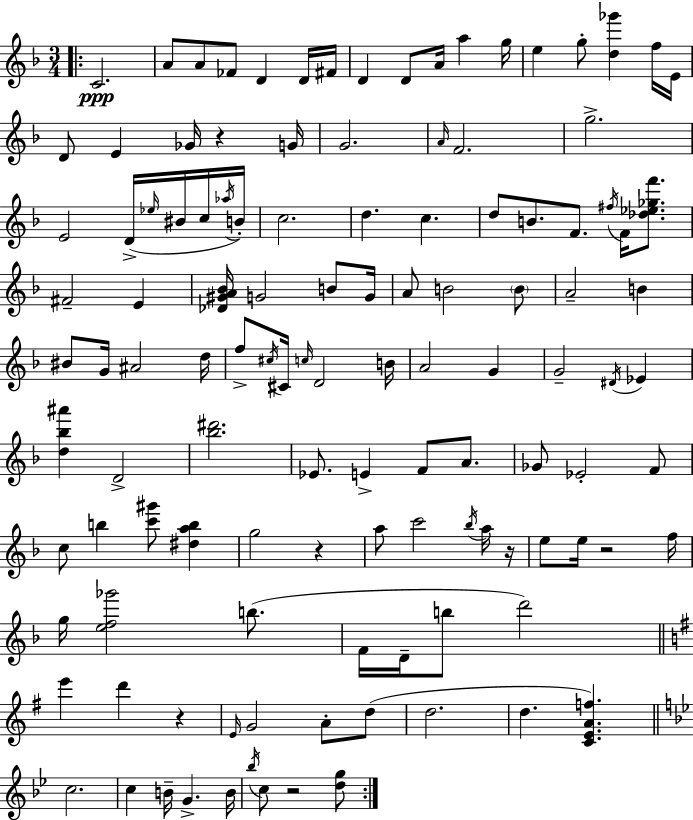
C4/h. A4/e A4/e Fb4/e D4/q D4/s F#4/s D4/q D4/e A4/s A5/q G5/s E5/q G5/e [D5,Gb6]/q F5/s E4/s D4/e E4/q Gb4/s R/q G4/s G4/h. {A4/s} F4/h. G5/h. E4/h D4/s {Eb5/s} B#4/s C5/s {Ab5/s} B4/s C5/h. D5/q. C5/q. D5/e B4/e. F4/e. {F#5/s} F4/s [Db5,Eb5,Gb5,F6]/e. F#4/h E4/q [Db4,G#4,A4,Bb4]/s G4/h B4/e G4/s A4/e B4/h B4/e A4/h B4/q B#4/e G4/s A#4/h D5/s F5/e {C#5/s} C#4/s {C5/s} D4/h B4/s A4/h G4/q G4/h {D#4/s} Eb4/q [D5,Bb5,A#6]/q D4/h [Bb5,D#6]/h. Eb4/e. E4/q F4/e A4/e. Gb4/e Eb4/h F4/e C5/e B5/q [C6,G#6]/e [D#5,A5,B5]/q G5/h R/q A5/e C6/h {Bb5/s} A5/s R/s E5/e E5/s R/h F5/s G5/s [E5,F5,Gb6]/h B5/e. F4/s D4/s B5/e D6/h E6/q D6/q R/q {E4/s} G4/h A4/e D5/e D5/h. D5/q. [C4,E4,A4,F5]/q. C5/h. C5/q B4/s G4/q. B4/s {Bb5/s} C5/e R/h [D5,G5]/e